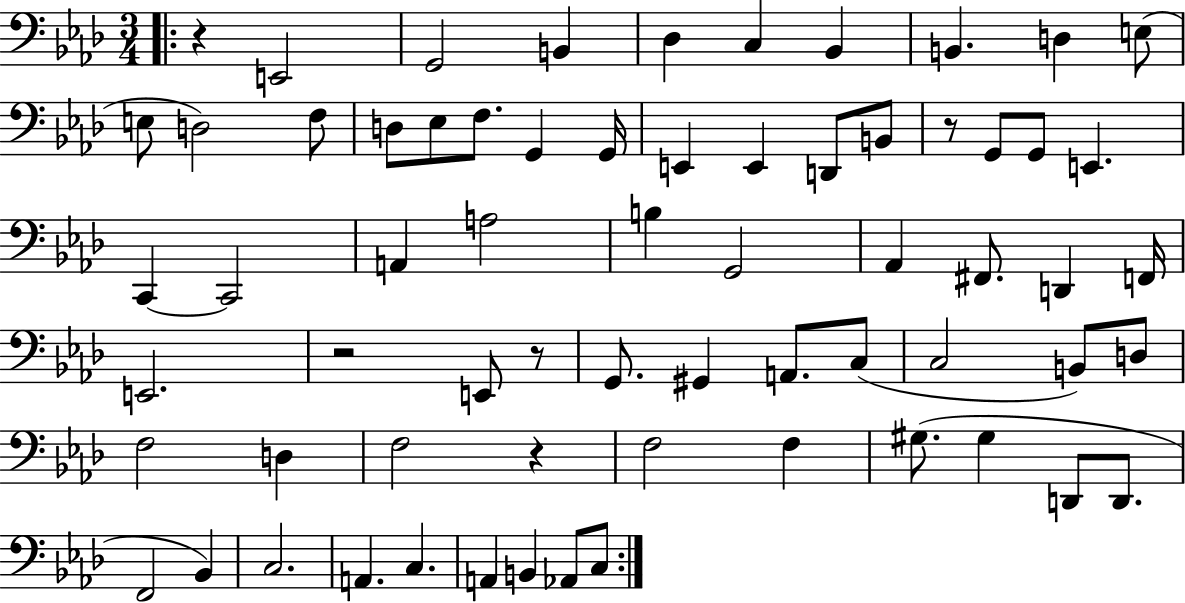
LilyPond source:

{
  \clef bass
  \numericTimeSignature
  \time 3/4
  \key aes \major
  \repeat volta 2 { \bar ".|:" r4 e,2 | g,2 b,4 | des4 c4 bes,4 | b,4. d4 e8( | \break e8 d2) f8 | d8 ees8 f8. g,4 g,16 | e,4 e,4 d,8 b,8 | r8 g,8 g,8 e,4. | \break c,4~ c,2 | a,4 a2 | b4 g,2 | aes,4 fis,8. d,4 f,16 | \break e,2. | r2 e,8 r8 | g,8. gis,4 a,8. c8( | c2 b,8) d8 | \break f2 d4 | f2 r4 | f2 f4 | gis8.( gis4 d,8 d,8. | \break f,2 bes,4) | c2. | a,4. c4. | a,4 b,4 aes,8 c8 | \break }
}